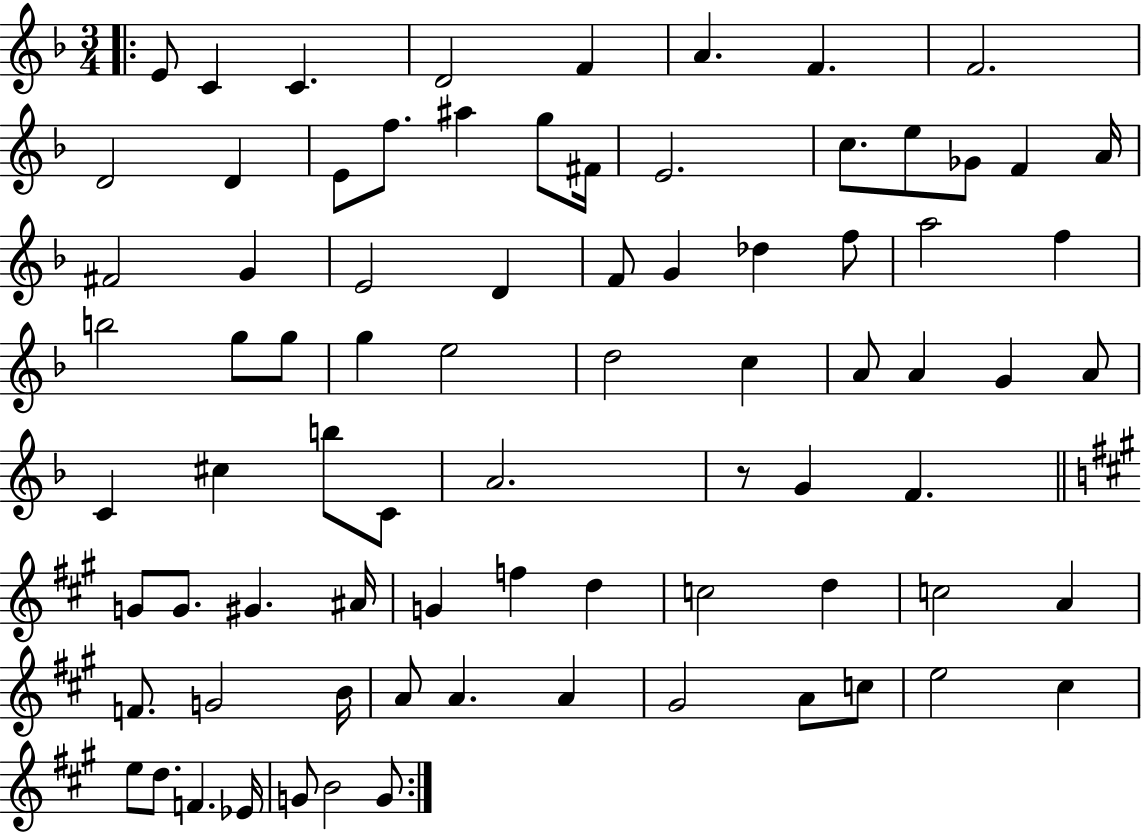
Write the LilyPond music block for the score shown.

{
  \clef treble
  \numericTimeSignature
  \time 3/4
  \key f \major
  \repeat volta 2 { \bar ".|:" e'8 c'4 c'4. | d'2 f'4 | a'4. f'4. | f'2. | \break d'2 d'4 | e'8 f''8. ais''4 g''8 fis'16 | e'2. | c''8. e''8 ges'8 f'4 a'16 | \break fis'2 g'4 | e'2 d'4 | f'8 g'4 des''4 f''8 | a''2 f''4 | \break b''2 g''8 g''8 | g''4 e''2 | d''2 c''4 | a'8 a'4 g'4 a'8 | \break c'4 cis''4 b''8 c'8 | a'2. | r8 g'4 f'4. | \bar "||" \break \key a \major g'8 g'8. gis'4. ais'16 | g'4 f''4 d''4 | c''2 d''4 | c''2 a'4 | \break f'8. g'2 b'16 | a'8 a'4. a'4 | gis'2 a'8 c''8 | e''2 cis''4 | \break e''8 d''8. f'4. ees'16 | g'8 b'2 g'8 | }
}